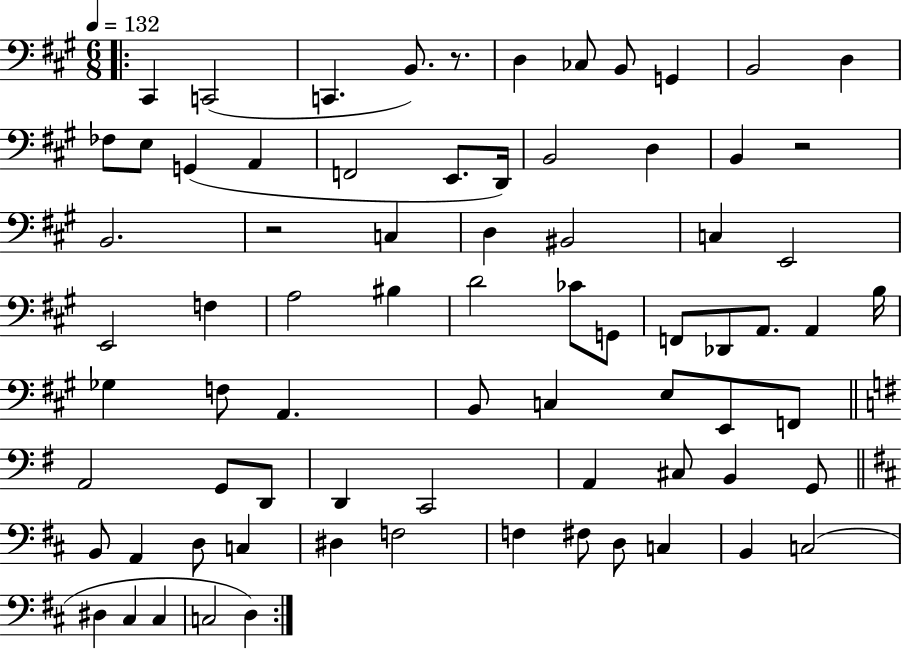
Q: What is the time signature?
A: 6/8